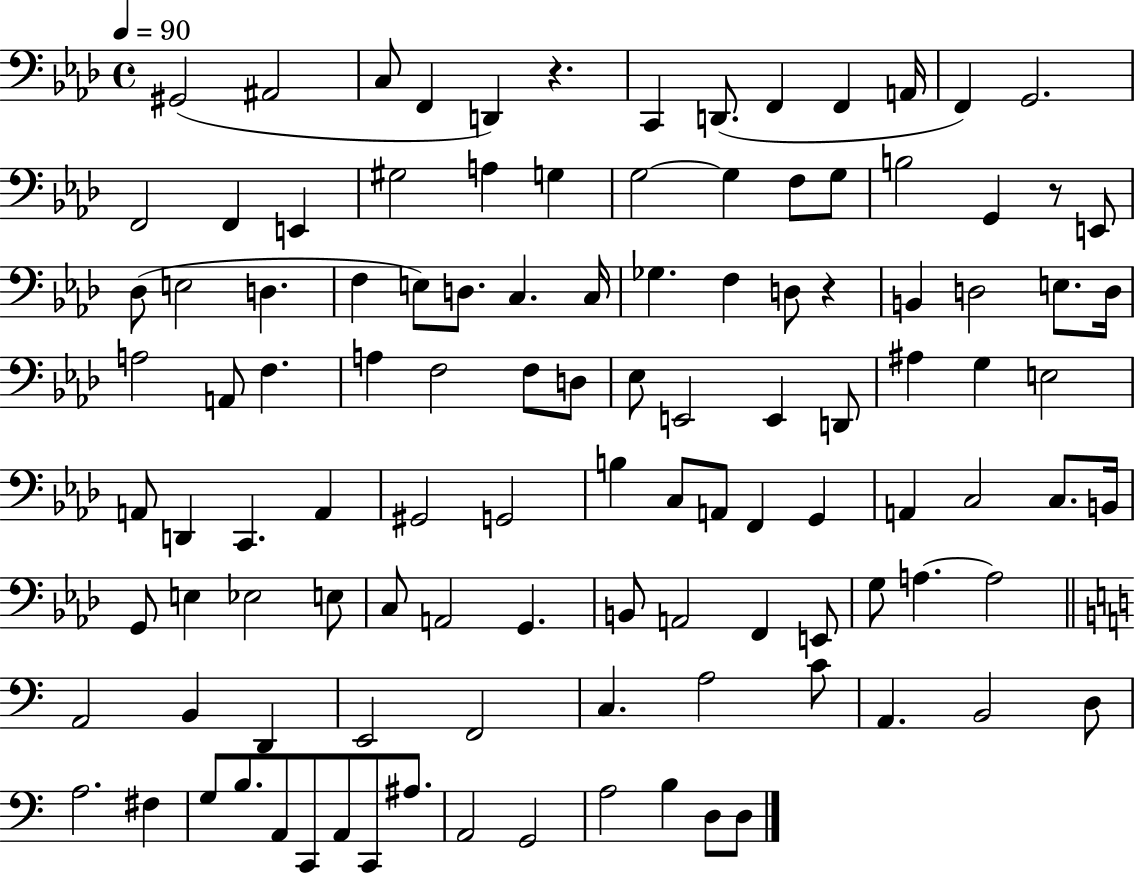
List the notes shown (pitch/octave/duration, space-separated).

G#2/h A#2/h C3/e F2/q D2/q R/q. C2/q D2/e. F2/q F2/q A2/s F2/q G2/h. F2/h F2/q E2/q G#3/h A3/q G3/q G3/h G3/q F3/e G3/e B3/h G2/q R/e E2/e Db3/e E3/h D3/q. F3/q E3/e D3/e. C3/q. C3/s Gb3/q. F3/q D3/e R/q B2/q D3/h E3/e. D3/s A3/h A2/e F3/q. A3/q F3/h F3/e D3/e Eb3/e E2/h E2/q D2/e A#3/q G3/q E3/h A2/e D2/q C2/q. A2/q G#2/h G2/h B3/q C3/e A2/e F2/q G2/q A2/q C3/h C3/e. B2/s G2/e E3/q Eb3/h E3/e C3/e A2/h G2/q. B2/e A2/h F2/q E2/e G3/e A3/q. A3/h A2/h B2/q D2/q E2/h F2/h C3/q. A3/h C4/e A2/q. B2/h D3/e A3/h. F#3/q G3/e B3/e. A2/e C2/e A2/e C2/e A#3/e. A2/h G2/h A3/h B3/q D3/e D3/e